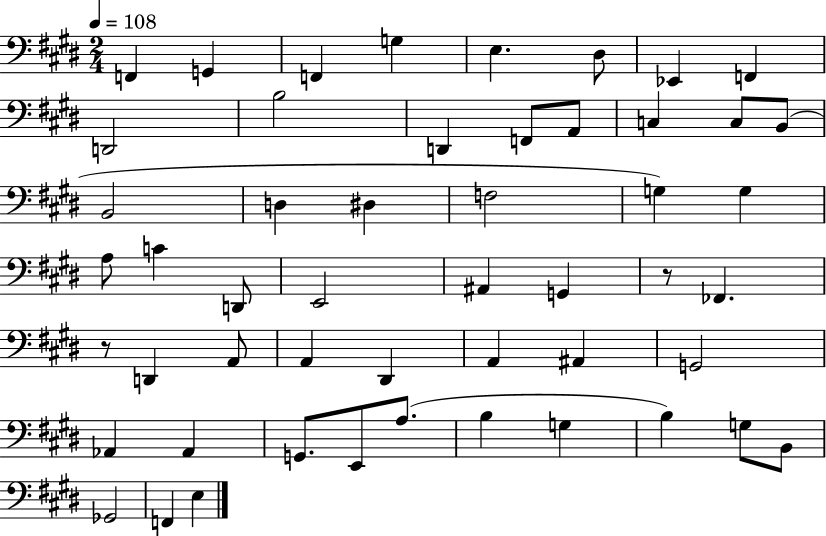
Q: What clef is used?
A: bass